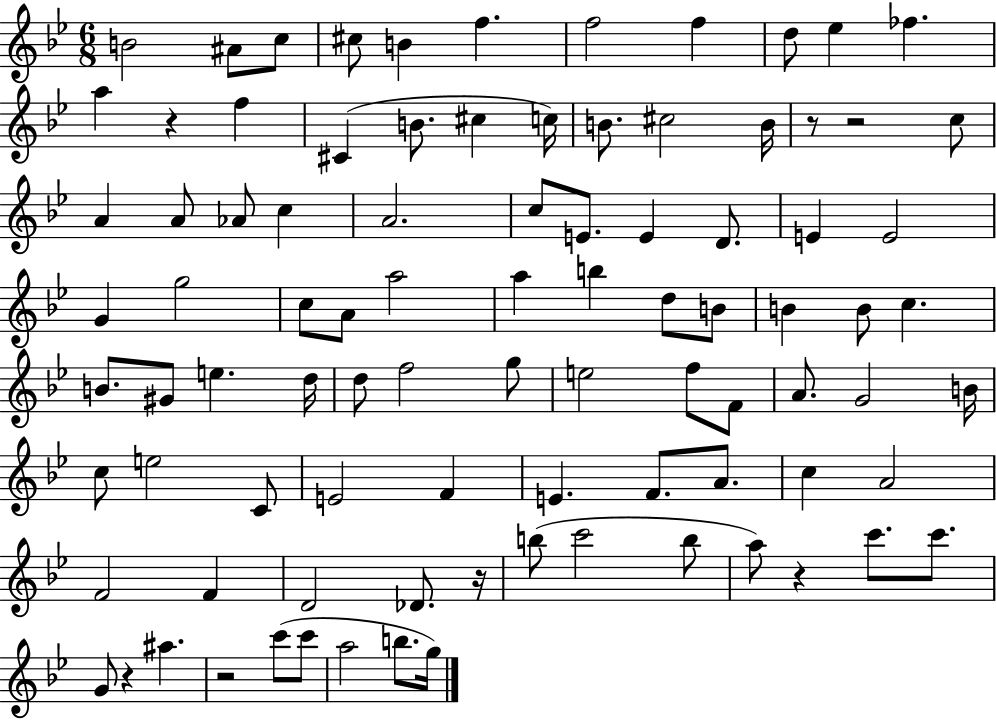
X:1
T:
M:6/8
L:1/8
K:Bb
=B4 ^A c | ^c =B2 f3 | f4 f2 | d e2 _f3 |
a2 z2 f2 | (^C2 =B3/2 ^c2 =c/2) | =B3/2 ^c4 =B/2 | z z4 c |
A2 A _A c2 | A6 | c =E3/2 =E2 D3/2 | =E2 =E4 |
G2 g4 | c A a4 | a2 =b2 d =B | =B2 =B c3 |
=B3/2 ^G =e3 d/2 | d f4 g | =e4 f F | A3/2 G4 =B/2 |
c =e4 C | =E4 F2 | =E3 F3/2 A3/2 | c2 A4 |
F4 F2 | D4 _D3/2 z/2 | (=b c'4 =b | a) z2 c'3/2 c'3/2 |
G z2 ^a3 | z4 (c' c' | a4 =b3/2 g/2) |]